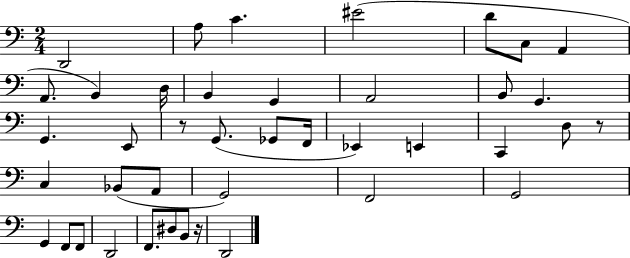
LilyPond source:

{
  \clef bass
  \numericTimeSignature
  \time 2/4
  \key c \major
  d,2 | a8 c'4. | eis'2( | d'8 c8 a,4 | \break a,8. b,4) d16 | b,4 g,4 | a,2 | b,8 g,4. | \break g,4. e,8 | r8 g,8.( ges,8 f,16 | ees,4) e,4 | c,4 d8 r8 | \break c4 bes,8( a,8 | g,2) | f,2 | g,2 | \break g,4 f,8 f,8 | d,2 | f,8. dis8 b,8 r16 | d,2 | \break \bar "|."
}